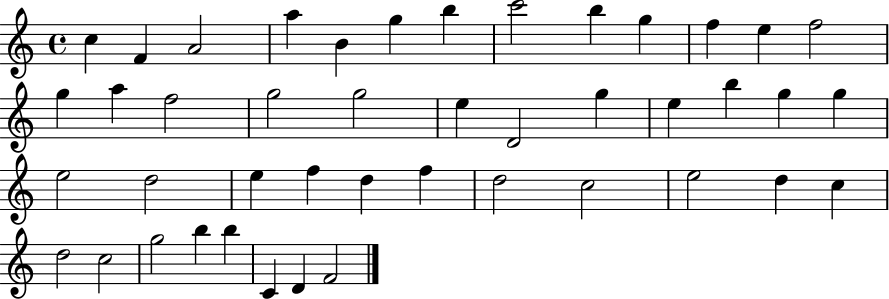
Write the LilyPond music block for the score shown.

{
  \clef treble
  \time 4/4
  \defaultTimeSignature
  \key c \major
  c''4 f'4 a'2 | a''4 b'4 g''4 b''4 | c'''2 b''4 g''4 | f''4 e''4 f''2 | \break g''4 a''4 f''2 | g''2 g''2 | e''4 d'2 g''4 | e''4 b''4 g''4 g''4 | \break e''2 d''2 | e''4 f''4 d''4 f''4 | d''2 c''2 | e''2 d''4 c''4 | \break d''2 c''2 | g''2 b''4 b''4 | c'4 d'4 f'2 | \bar "|."
}